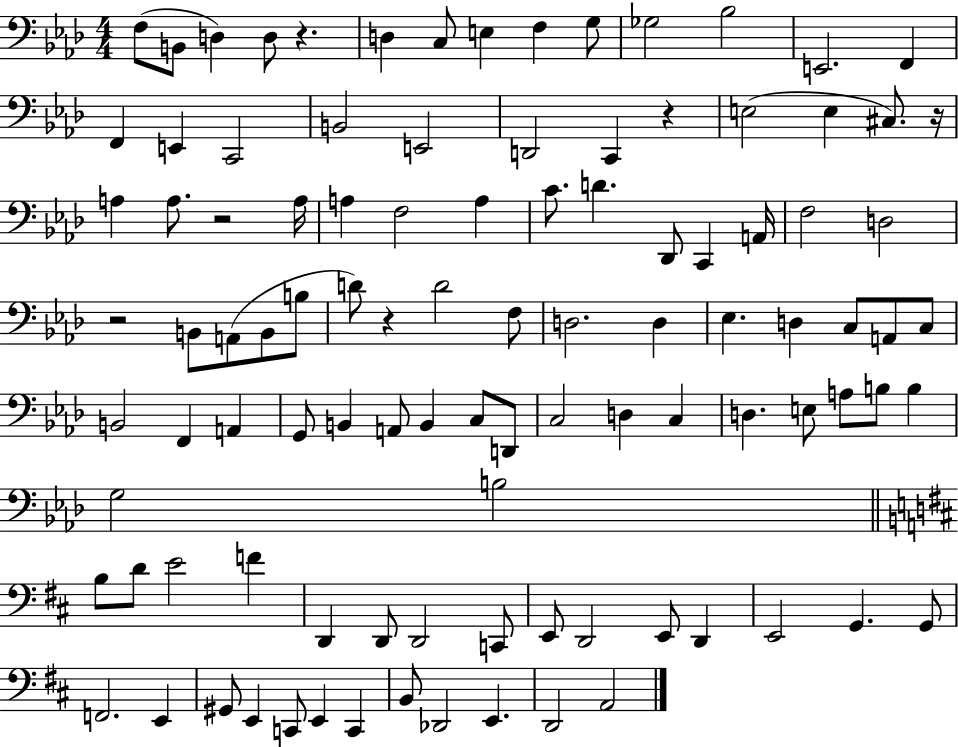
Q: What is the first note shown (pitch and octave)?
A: F3